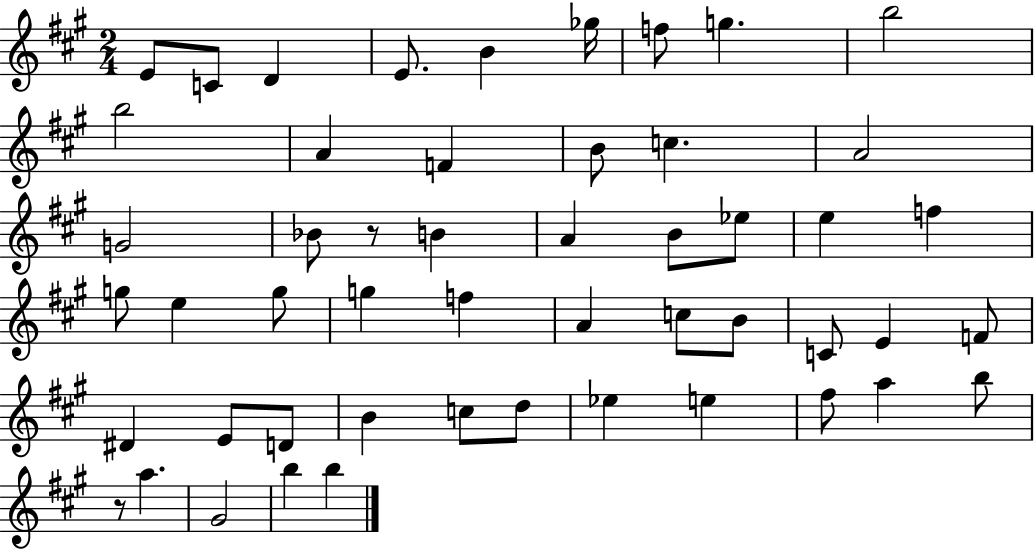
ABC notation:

X:1
T:
M:2/4
L:1/8
K:A
E =C D2 | E3/2 B2 _g/2 | =f =g3 | b4 |
b4 | A2 =F2 | B =c3 | A4 |
=G4 | _B z =B2 | A2 B _e | e2 =f2 |
=g e2 =g | =g2 =f2 | A2 =c B | =C E2 =F |
^D2 E =D | B2 =c d | _e2 =e2 | f a2 b |
z a3 | G4 | b2 b2 |]